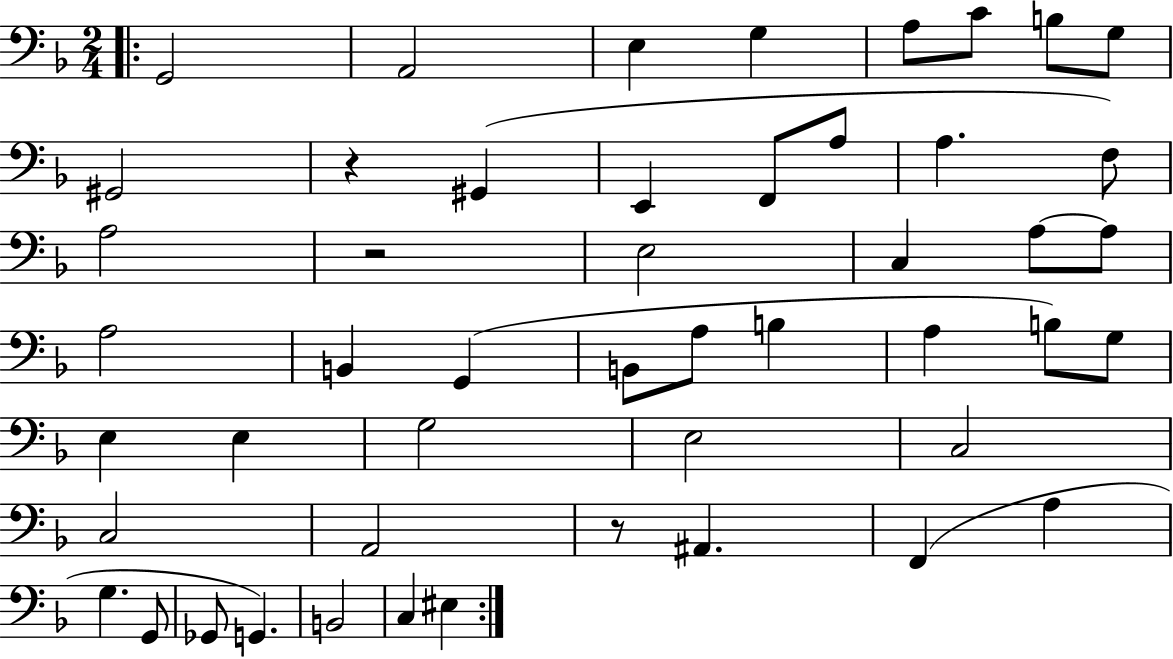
{
  \clef bass
  \numericTimeSignature
  \time 2/4
  \key f \major
  \repeat volta 2 { \bar ".|:" g,2 | a,2 | e4 g4 | a8 c'8 b8 g8 | \break gis,2 | r4 gis,4( | e,4 f,8 a8 | a4. f8) | \break a2 | r2 | e2 | c4 a8~ a8 | \break a2 | b,4 g,4( | b,8 a8 b4 | a4 b8) g8 | \break e4 e4 | g2 | e2 | c2 | \break c2 | a,2 | r8 ais,4. | f,4( a4 | \break g4. g,8 | ges,8 g,4.) | b,2 | c4 eis4 | \break }
}